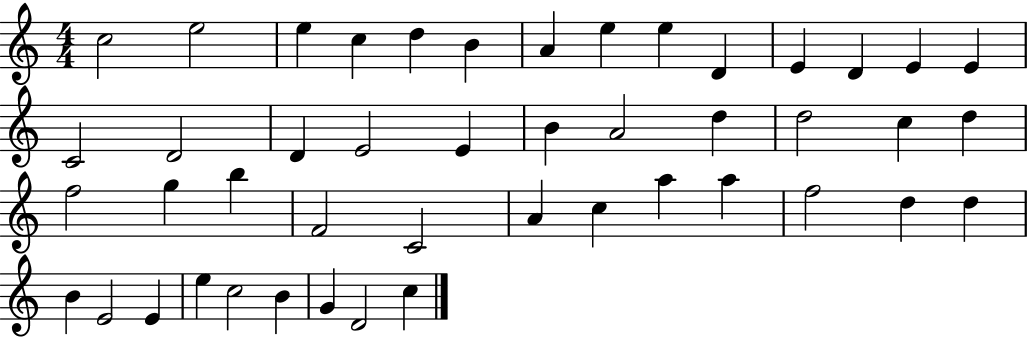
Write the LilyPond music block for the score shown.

{
  \clef treble
  \numericTimeSignature
  \time 4/4
  \key c \major
  c''2 e''2 | e''4 c''4 d''4 b'4 | a'4 e''4 e''4 d'4 | e'4 d'4 e'4 e'4 | \break c'2 d'2 | d'4 e'2 e'4 | b'4 a'2 d''4 | d''2 c''4 d''4 | \break f''2 g''4 b''4 | f'2 c'2 | a'4 c''4 a''4 a''4 | f''2 d''4 d''4 | \break b'4 e'2 e'4 | e''4 c''2 b'4 | g'4 d'2 c''4 | \bar "|."
}